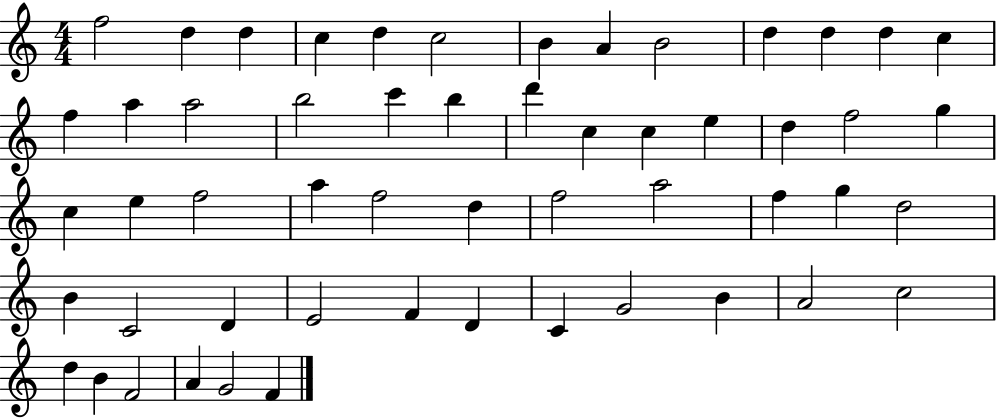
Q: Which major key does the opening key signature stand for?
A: C major